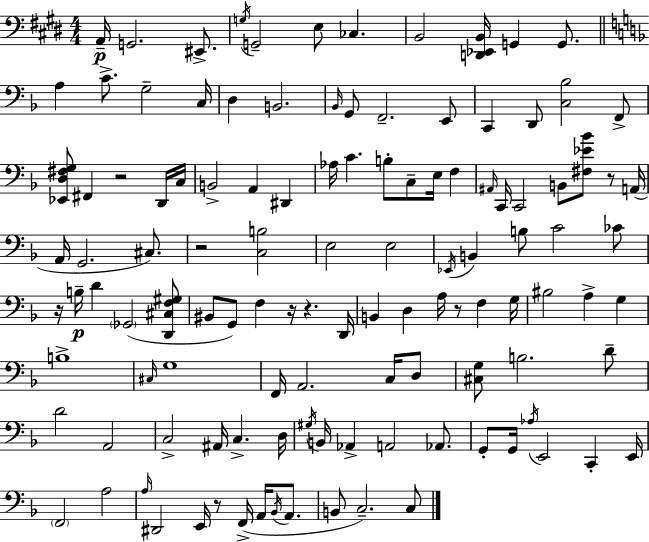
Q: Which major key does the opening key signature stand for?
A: E major